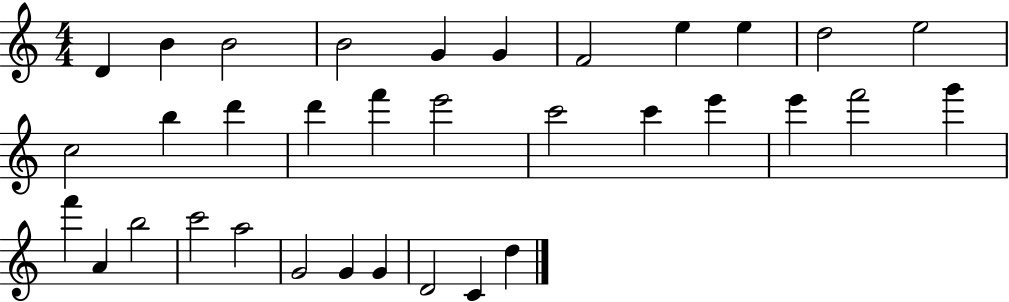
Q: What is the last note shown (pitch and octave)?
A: D5